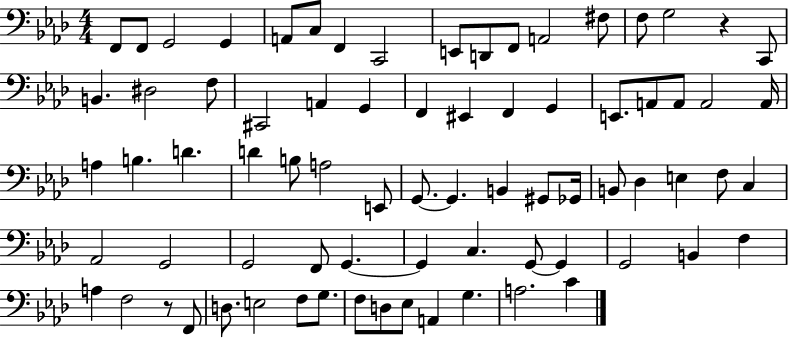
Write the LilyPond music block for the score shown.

{
  \clef bass
  \numericTimeSignature
  \time 4/4
  \key aes \major
  f,8 f,8 g,2 g,4 | a,8 c8 f,4 c,2 | e,8 d,8 f,8 a,2 fis8 | f8 g2 r4 c,8 | \break b,4. dis2 f8 | cis,2 a,4 g,4 | f,4 eis,4 f,4 g,4 | e,8. a,8 a,8 a,2 a,16 | \break a4 b4. d'4. | d'4 b8 a2 e,8 | g,8.~ g,4. b,4 gis,8 ges,16 | b,8 des4 e4 f8 c4 | \break aes,2 g,2 | g,2 f,8 g,4.~ | g,4 c4. g,8~ g,4 | g,2 b,4 f4 | \break a4 f2 r8 f,8 | d8. e2 f8 g8. | f8 d8 ees8 a,4 g4. | a2. c'4 | \break \bar "|."
}